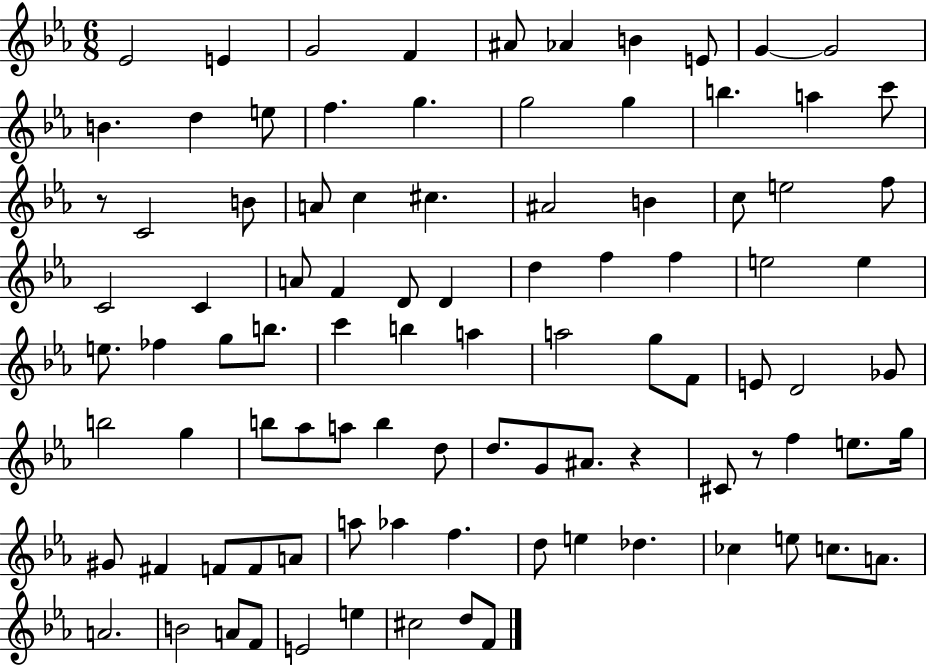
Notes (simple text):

Eb4/h E4/q G4/h F4/q A#4/e Ab4/q B4/q E4/e G4/q G4/h B4/q. D5/q E5/e F5/q. G5/q. G5/h G5/q B5/q. A5/q C6/e R/e C4/h B4/e A4/e C5/q C#5/q. A#4/h B4/q C5/e E5/h F5/e C4/h C4/q A4/e F4/q D4/e D4/q D5/q F5/q F5/q E5/h E5/q E5/e. Fb5/q G5/e B5/e. C6/q B5/q A5/q A5/h G5/e F4/e E4/e D4/h Gb4/e B5/h G5/q B5/e Ab5/e A5/e B5/q D5/e D5/e. G4/e A#4/e. R/q C#4/e R/e F5/q E5/e. G5/s G#4/e F#4/q F4/e F4/e A4/e A5/e Ab5/q F5/q. D5/e E5/q Db5/q. Cb5/q E5/e C5/e. A4/e. A4/h. B4/h A4/e F4/e E4/h E5/q C#5/h D5/e F4/e